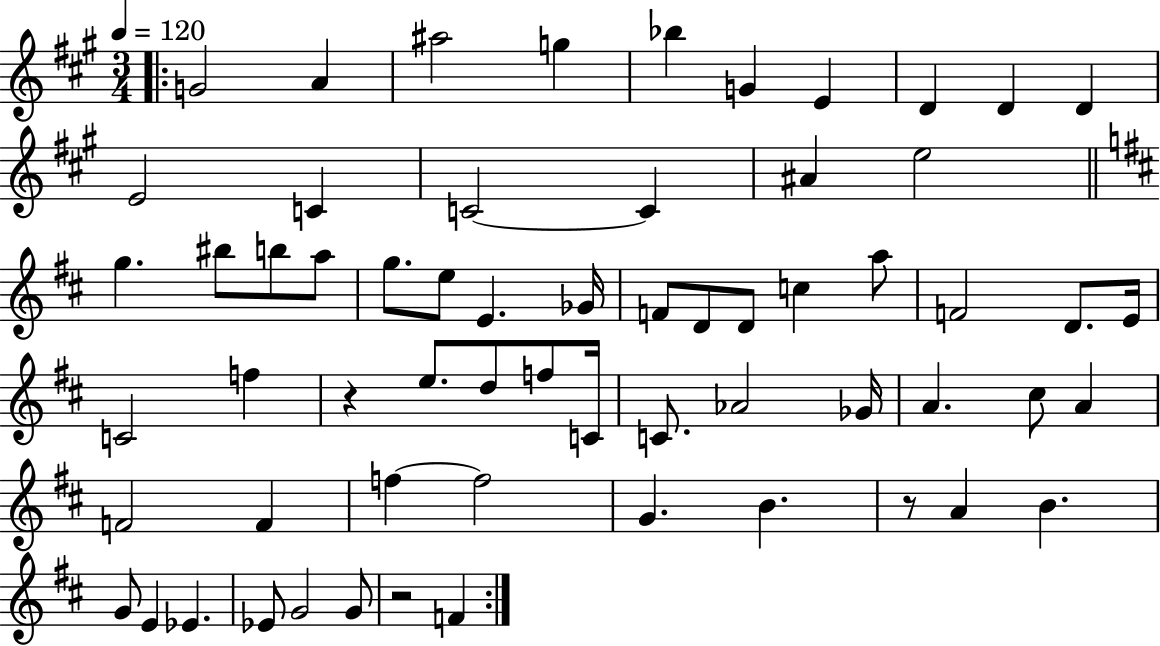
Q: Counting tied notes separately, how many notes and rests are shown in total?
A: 62